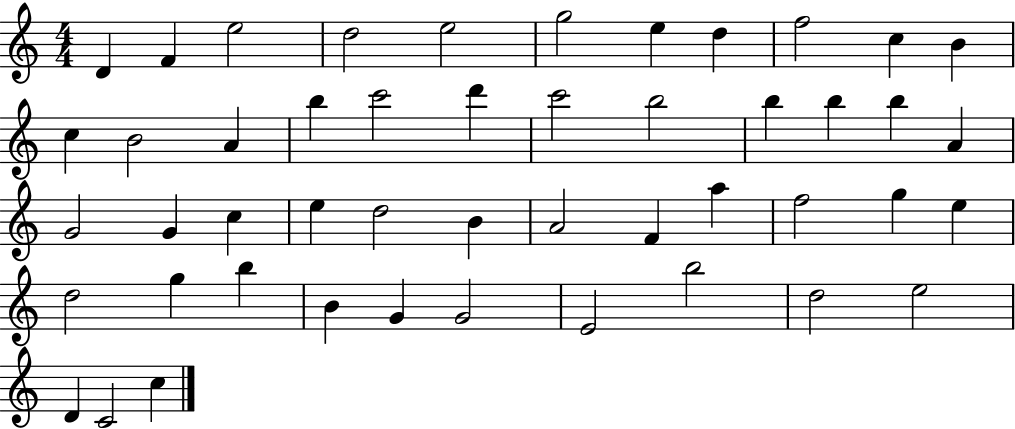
D4/q F4/q E5/h D5/h E5/h G5/h E5/q D5/q F5/h C5/q B4/q C5/q B4/h A4/q B5/q C6/h D6/q C6/h B5/h B5/q B5/q B5/q A4/q G4/h G4/q C5/q E5/q D5/h B4/q A4/h F4/q A5/q F5/h G5/q E5/q D5/h G5/q B5/q B4/q G4/q G4/h E4/h B5/h D5/h E5/h D4/q C4/h C5/q